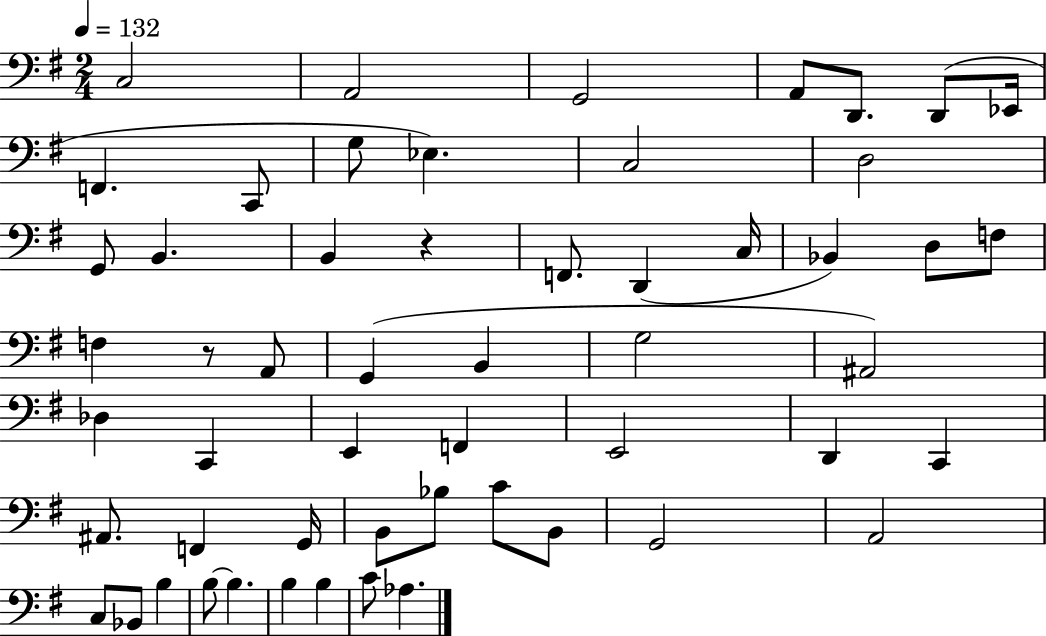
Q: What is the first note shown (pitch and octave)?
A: C3